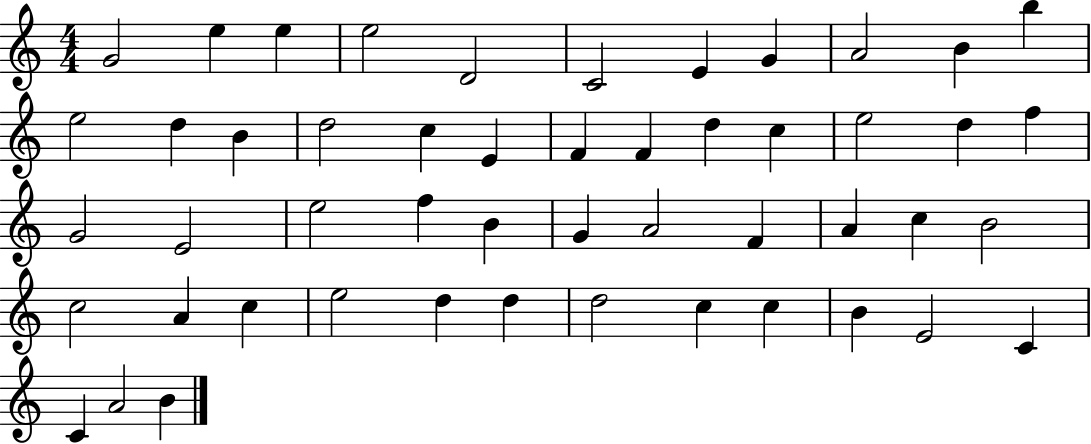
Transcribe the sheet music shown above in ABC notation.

X:1
T:
M:4/4
L:1/8
K:C
G4 e2 e2 | e4 D4 | C4 E2 G2 | A4 B2 b2 |
e4 d2 B2 | d4 c2 E2 | F2 F2 d2 c2 | e4 d2 f2 |
G4 E4 | e4 f2 B2 | G2 A4 F2 | A2 c2 B4 |
c4 A2 c2 | e4 d2 d2 | d4 c2 c2 | B2 E4 C2 |
C2 A4 B2 |]